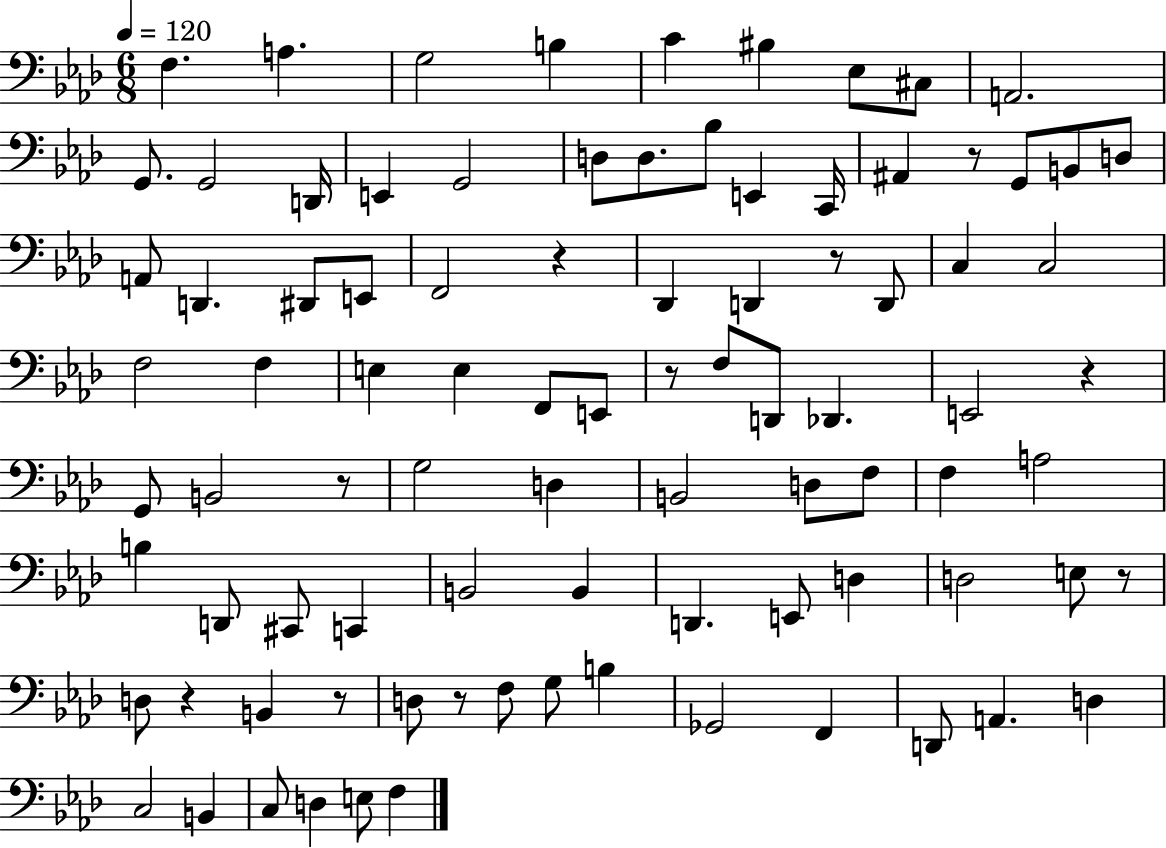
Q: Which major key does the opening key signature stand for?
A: Ab major